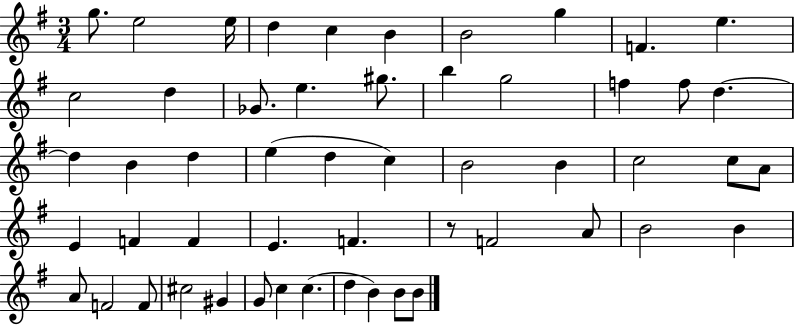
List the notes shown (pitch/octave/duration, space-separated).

G5/e. E5/h E5/s D5/q C5/q B4/q B4/h G5/q F4/q. E5/q. C5/h D5/q Gb4/e. E5/q. G#5/e. B5/q G5/h F5/q F5/e D5/q. D5/q B4/q D5/q E5/q D5/q C5/q B4/h B4/q C5/h C5/e A4/e E4/q F4/q F4/q E4/q. F4/q. R/e F4/h A4/e B4/h B4/q A4/e F4/h F4/e C#5/h G#4/q G4/e C5/q C5/q. D5/q B4/q B4/e B4/e